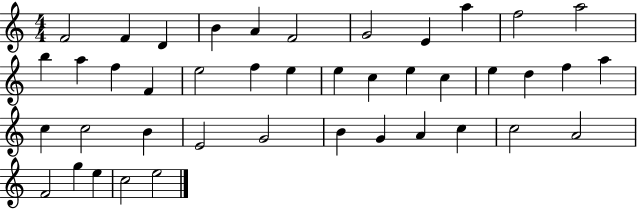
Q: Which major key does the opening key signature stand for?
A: C major